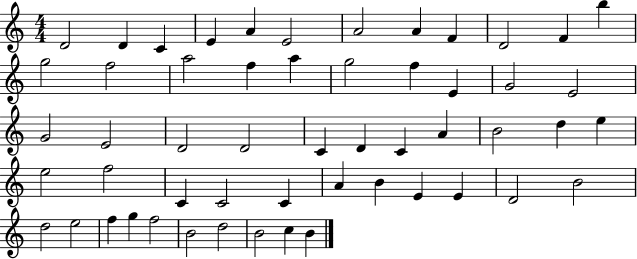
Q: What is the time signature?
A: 4/4